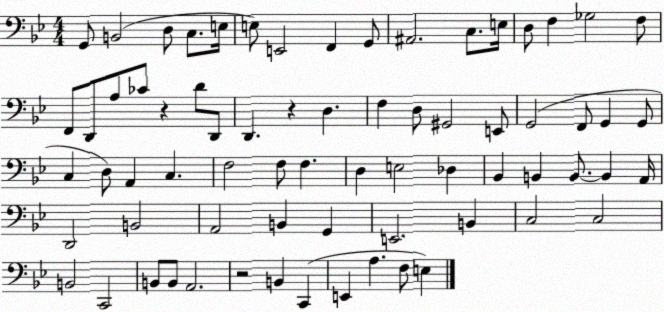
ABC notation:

X:1
T:
M:4/4
L:1/8
K:Bb clef=bass
G,, (=B,,4 D, C,3/2 =E,/2 | =E,) =E,,4 F,,2 G,, | ^A,,6 C,3/2 =E,/2 | D, F,2 _G,4 F, |
F,, D,, A, _C z2 D D,, | D,,3 z2 D,3 | F,2 D, ^G,,4 =E,, | (G,,4 F,, G,,2 G,, |
C,2 D,) A,,2 C,3 | F,4 F, F,3 | D,2 =E,4 _D,2 | B,,2 =B,,2 =B,,3/2- =B,,2 A,,/2 |
D,,4 =B,,4 | A,,4 =B,,2 G,,2 | =E,,6 =B,,2 | C,4 C,4 |
=B,,4 C,,4 | =B,, =B,, A,,6 | z4 =B,,2 (C,,2 | =E,,2 A,3 F, =E,2) |]